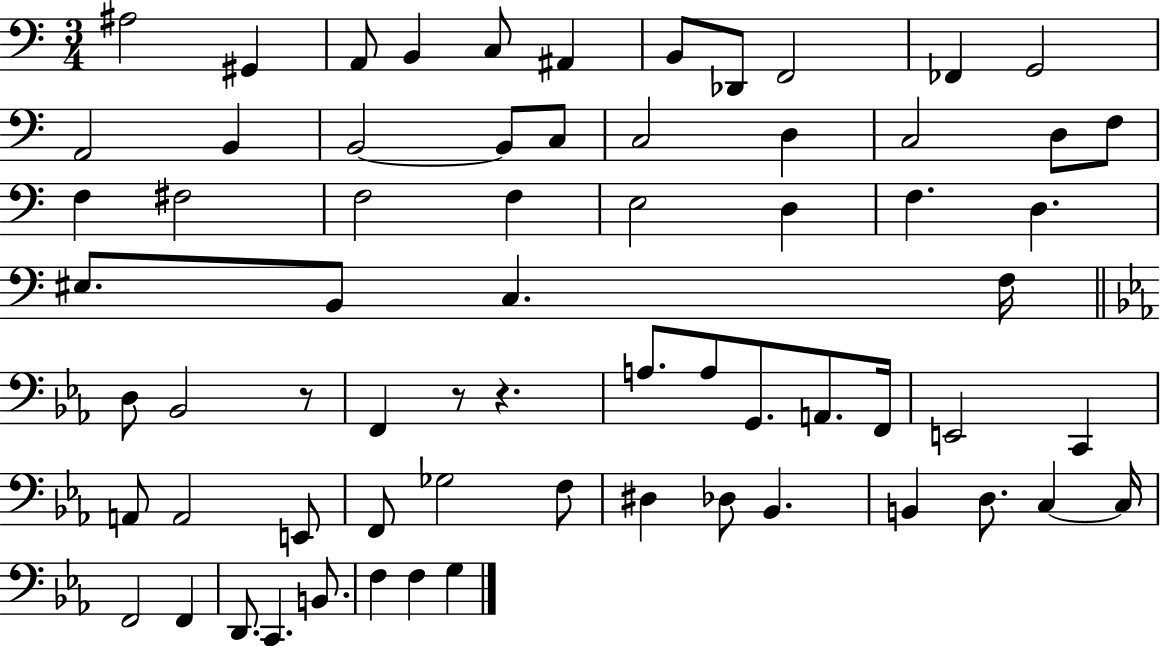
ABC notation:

X:1
T:
M:3/4
L:1/8
K:C clef=bass
^A,4 ^G,,2 | A,, B,,2 C, ^A,,2 | B,, _D,, F,,4 | _F,,2 G,,4 |
A,,4 B,,2 | B,,4- B,, C, | C,4 D,2 | C,4 D, F, |
F,2 ^F,4 | F,4 F,2 | E,4 D,2 | F,3 D,3 |
^E,3/2 B,, C,3 F,/2 ||
K:Eb clef=bass
D, B,,4 z | F,,2 z z3 | =A,3/2 =A, G,,3/2 =A,,3/2 F,,/2 | =E,,4 C,,2 |
=A,, =A,,4 =E,, | F,, _G,4 F, | ^D,2 _D, B,,3 | =B,,2 D,3/2 C,2- C,/2 |
F,,4 F,,2 | D,,3/2 C,,3 =B,,3/2 | F,2 F,2 G,2 |]